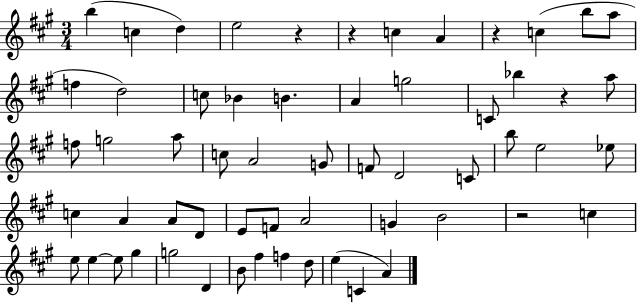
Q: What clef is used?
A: treble